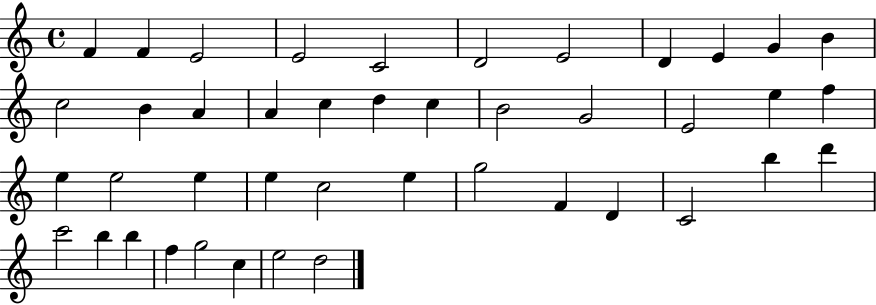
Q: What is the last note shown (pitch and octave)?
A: D5